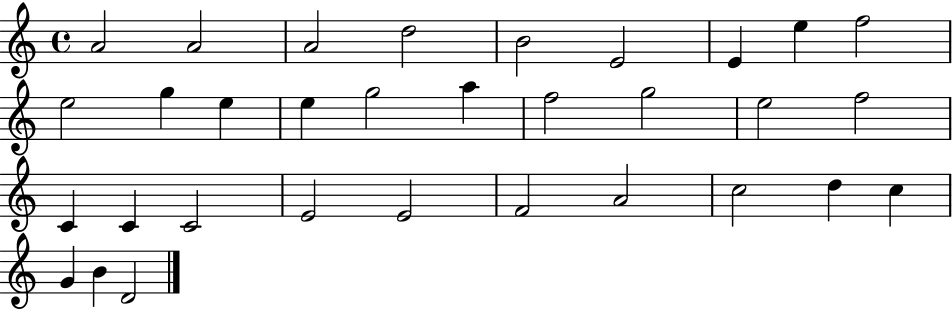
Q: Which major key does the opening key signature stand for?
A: C major